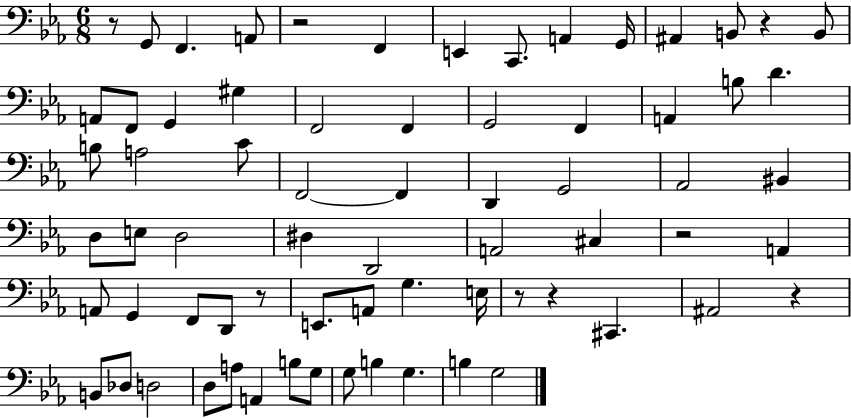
{
  \clef bass
  \numericTimeSignature
  \time 6/8
  \key ees \major
  r8 g,8 f,4. a,8 | r2 f,4 | e,4 c,8. a,4 g,16 | ais,4 b,8 r4 b,8 | \break a,8 f,8 g,4 gis4 | f,2 f,4 | g,2 f,4 | a,4 b8 d'4. | \break b8 a2 c'8 | f,2~ f,4 | d,4 g,2 | aes,2 bis,4 | \break d8 e8 d2 | dis4 d,2 | a,2 cis4 | r2 a,4 | \break a,8 g,4 f,8 d,8 r8 | e,8. a,8 g4. e16 | r8 r4 cis,4. | ais,2 r4 | \break b,8 des8 d2 | d8 a8 a,4 b8 g8 | g8 b4 g4. | b4 g2 | \break \bar "|."
}